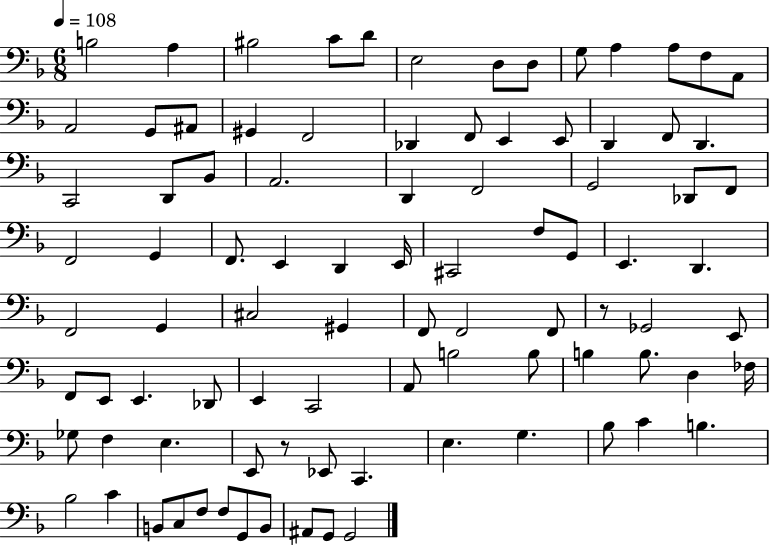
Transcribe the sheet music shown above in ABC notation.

X:1
T:
M:6/8
L:1/8
Q:1/4=108
K:F clef=bass
=B,4 A,2 | ^B,4 C D | E,4 D, D, | G, A,2 A, F, A,, |
A,,4 G,, ^A,, | ^G,,2 F,,4 | _D,,2 F,, E,,2 E,, | D,,2 F,, D,,3 |
C,,4 D,, B,, | A,,6 | D,,2 F,,4 | G,,4 _D,, F,, |
F,,4 G,,2 | F,,3/2 E,,2 D,,2 E,,/2 | ^C,,4 F, G,, | E,,3 D,,3 |
F,,4 G,,2 | ^C,4 ^G,,2 | F,, F,,4 F,, | z _G,,4 E,, |
F,, E,, E,,3 _D,, | E,,2 C,,4 | A,, =B,4 =B, | =B,2 =B,3/2 D,2 _F,/2 |
_G, F,2 E,3 | E,, z _E,, C,,3 | E,3 G,3 | B, C2 =B,3 |
B,4 C2 | =B,, C, F, F, G,, =B,, | ^A,, G,, G,,4 |]